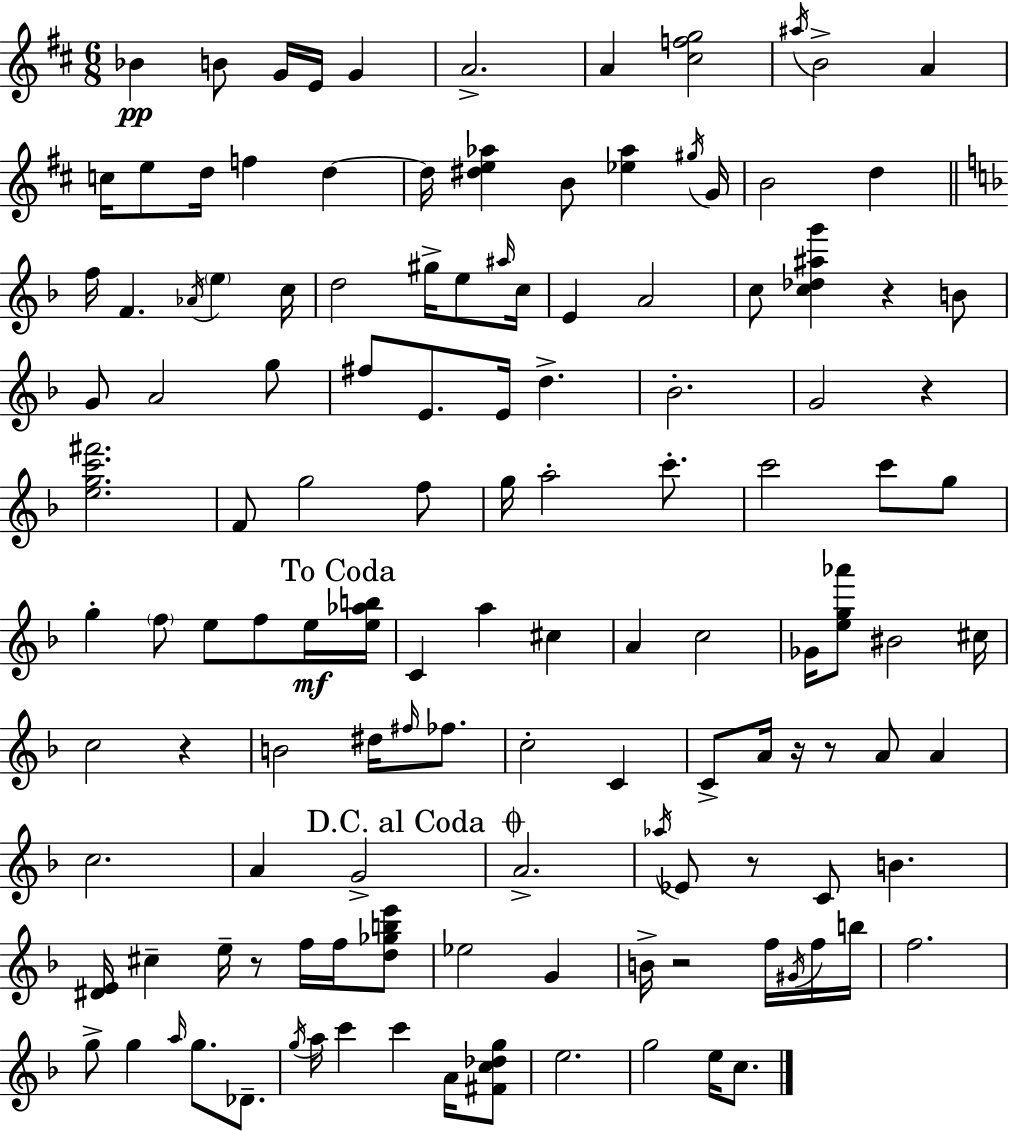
Bb4/q B4/e G4/s E4/s G4/q A4/h. A4/q [C#5,F5,G5]/h {A#5/s} B4/h A4/q C5/s E5/e D5/s F5/q D5/q D5/s [D#5,E5,Ab5]/q B4/e [Eb5,Ab5]/q {G#5/s} G4/s B4/h D5/q F5/s F4/q. {Ab4/s} E5/q C5/s D5/h G#5/s E5/e {A#5/s} C5/s E4/q A4/h C5/e [C5,Db5,A#5,G6]/q R/q B4/e G4/e A4/h G5/e F#5/e E4/e. E4/s D5/q. Bb4/h. G4/h R/q [E5,G5,C6,F#6]/h. F4/e G5/h F5/e G5/s A5/h C6/e. C6/h C6/e G5/e G5/q F5/e E5/e F5/e E5/s [E5,Ab5,B5]/s C4/q A5/q C#5/q A4/q C5/h Gb4/s [E5,G5,Ab6]/e B#4/h C#5/s C5/h R/q B4/h D#5/s {F#5/s} Fb5/e. C5/h C4/q C4/e A4/s R/s R/e A4/e A4/q C5/h. A4/q G4/h A4/h. {Ab5/s} Eb4/e R/e C4/e B4/q. [D#4,E4]/s C#5/q E5/s R/e F5/s F5/s [D5,Gb5,B5,E6]/e Eb5/h G4/q B4/s R/h F5/s {G#4/s} F5/s B5/s F5/h. G5/e G5/q {A5/s} G5/e. Db4/e. {G5/s} A5/s C6/q C6/q A4/s [F#4,C5,Db5,G5]/e E5/h. G5/h E5/s C5/e.